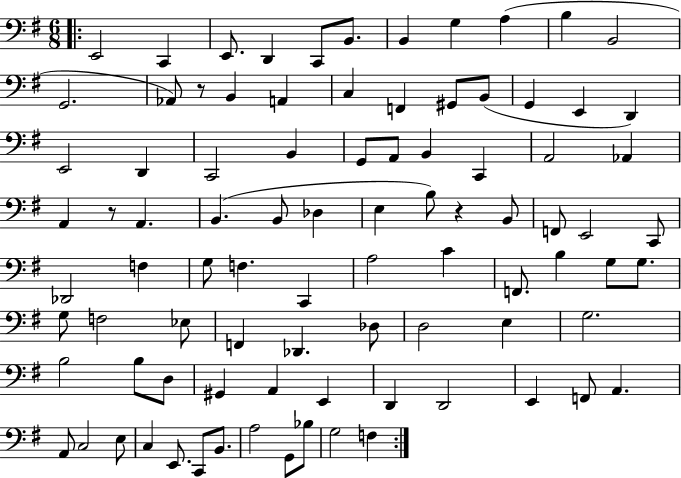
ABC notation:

X:1
T:
M:6/8
L:1/8
K:G clef=bass
|: E,,4 C,,2 | E,,3/2 D,,2 C,, B,,3/2 | B,,2 G,2 (A,2 | B,2 B,,4 |
G,,6 | _A,,) z B,,2 =A,,2 | C,2 =F,,2 ^G,, (B,, | G,,2 E,,2 D,,2) |
E,,4 D,,2 | C,,4 B,,2 | G,, A,, B,,2 C,,2 | A,,4 _A,,2 |
A,,2 z A,,3 | (B,,3 B,, _D,2 | E,2 B,) z2 B,, | =F,, E,,4 C,, |
_D,,4 =F,2 | G, =F,3 C,,2 | A,4 C2 | =F,,3/2 B,2 G, G,3/2 |
G, =F,4 _E, | =F,,2 _D,,3 _D, | D,4 E,2 | G,6 |
B,4 B, D, | ^G,,2 A,,2 E,,2 | D,,2 D,,4 | E,,2 =F,, A,,3 |
A,, C,4 E, | C,2 E,,3/2 C,, B,,3/2 | A,4 G,, _B, | G,4 =F,2 :|